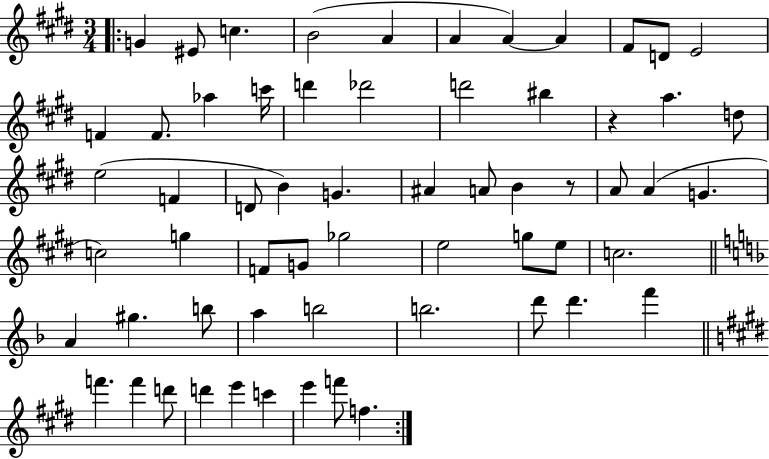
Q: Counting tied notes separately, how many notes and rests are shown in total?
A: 61